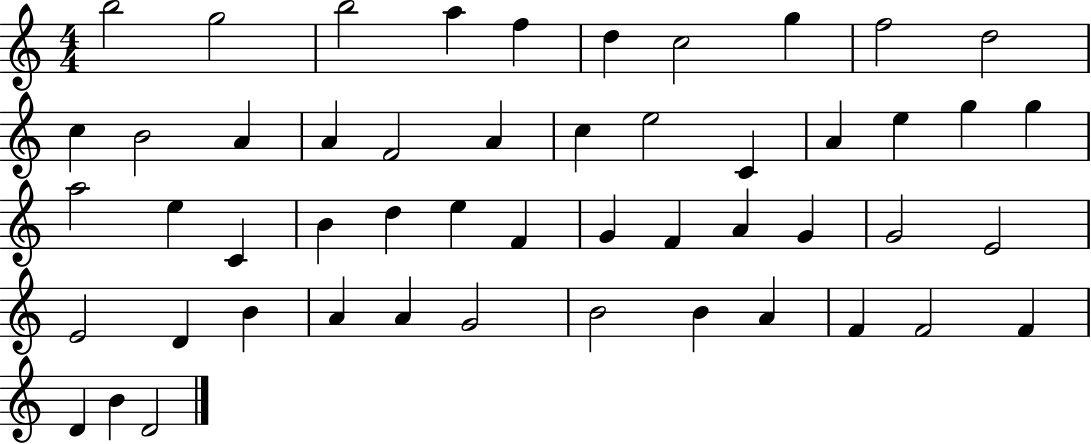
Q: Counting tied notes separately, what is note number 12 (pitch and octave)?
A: B4